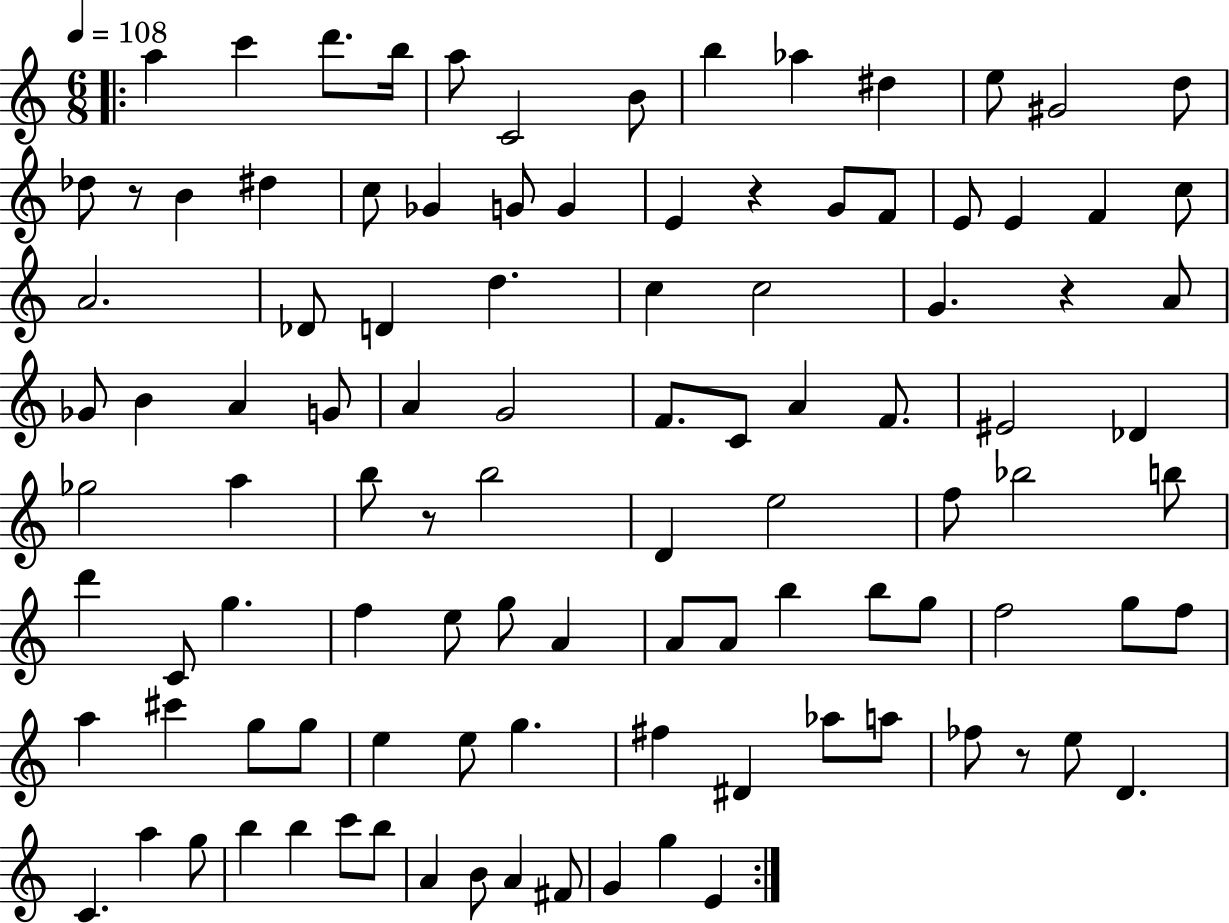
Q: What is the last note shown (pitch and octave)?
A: E4